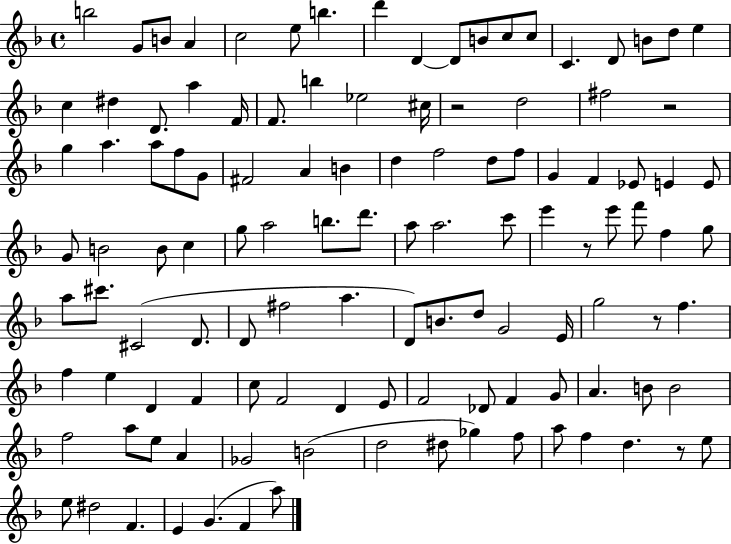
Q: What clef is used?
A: treble